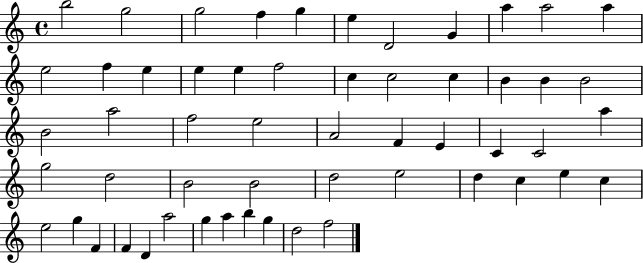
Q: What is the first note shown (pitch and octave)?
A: B5